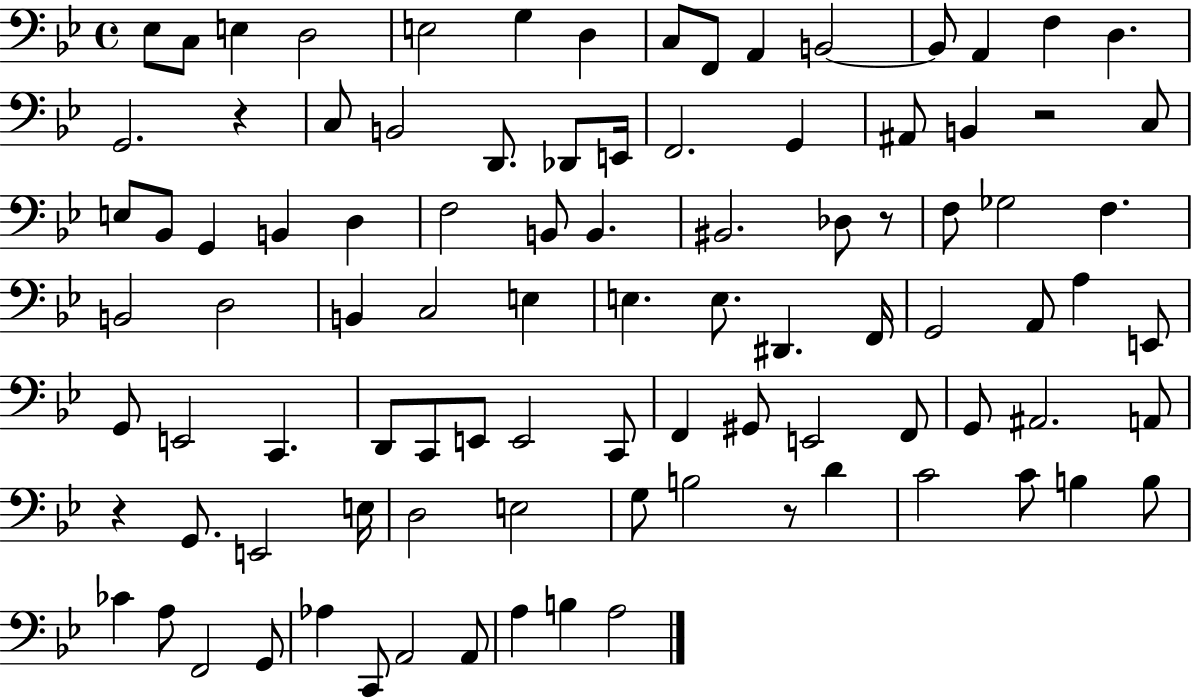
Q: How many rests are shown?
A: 5